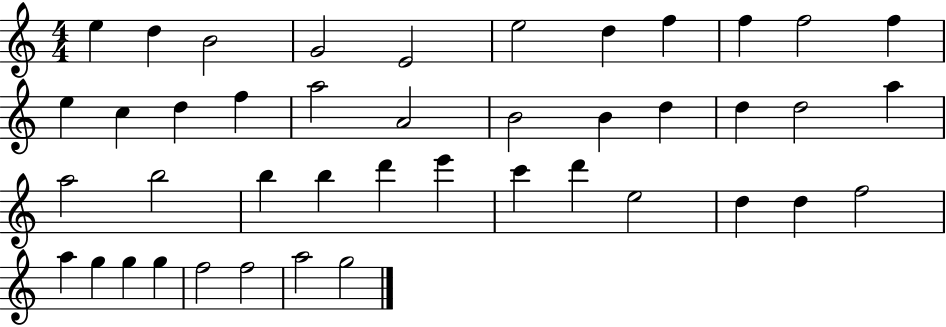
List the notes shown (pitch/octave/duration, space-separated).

E5/q D5/q B4/h G4/h E4/h E5/h D5/q F5/q F5/q F5/h F5/q E5/q C5/q D5/q F5/q A5/h A4/h B4/h B4/q D5/q D5/q D5/h A5/q A5/h B5/h B5/q B5/q D6/q E6/q C6/q D6/q E5/h D5/q D5/q F5/h A5/q G5/q G5/q G5/q F5/h F5/h A5/h G5/h